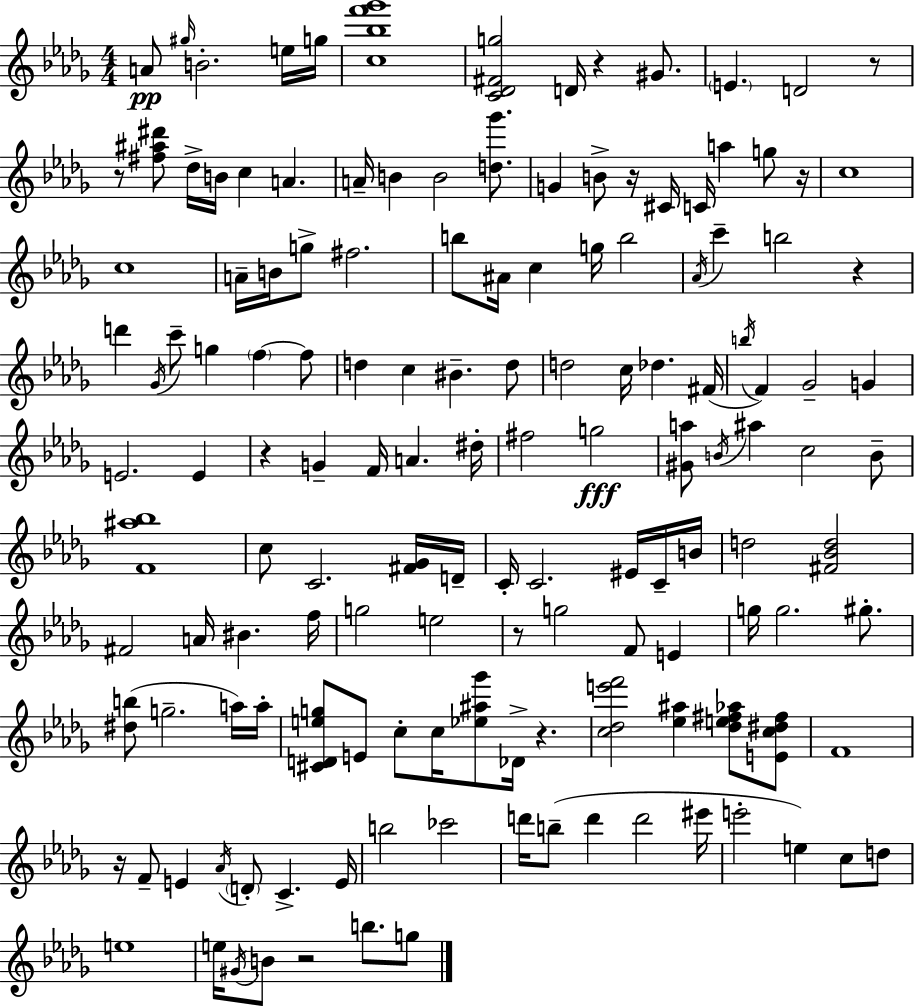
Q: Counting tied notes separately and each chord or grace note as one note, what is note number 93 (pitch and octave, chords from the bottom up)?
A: G5